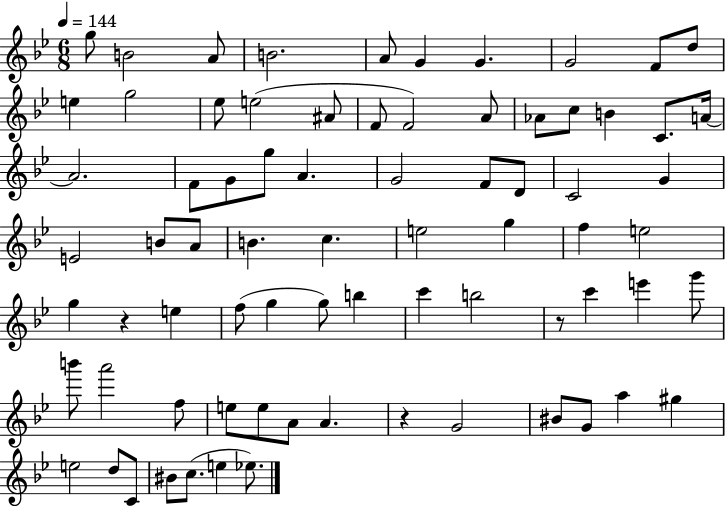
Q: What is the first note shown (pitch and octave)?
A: G5